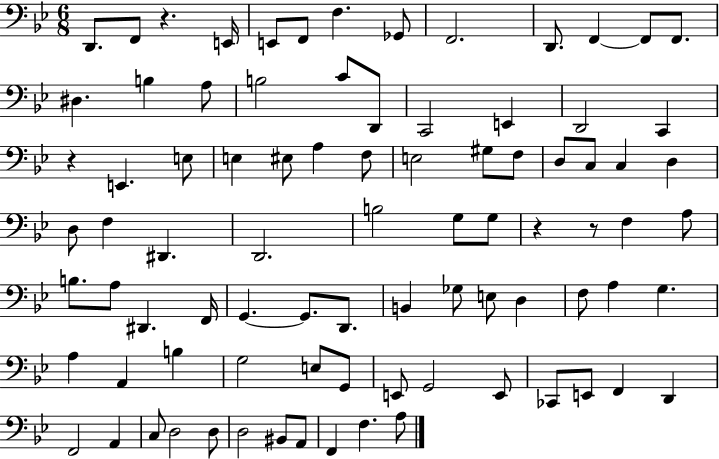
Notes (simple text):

D2/e. F2/e R/q. E2/s E2/e F2/e F3/q. Gb2/e F2/h. D2/e. F2/q F2/e F2/e. D#3/q. B3/q A3/e B3/h C4/e D2/e C2/h E2/q D2/h C2/q R/q E2/q. E3/e E3/q E#3/e A3/q F3/e E3/h G#3/e F3/e D3/e C3/e C3/q D3/q D3/e F3/q D#2/q. D2/h. B3/h G3/e G3/e R/q R/e F3/q A3/e B3/e. A3/e D#2/q. F2/s G2/q. G2/e. D2/e. B2/q Gb3/e E3/e D3/q F3/e A3/q G3/q. A3/q A2/q B3/q G3/h E3/e G2/e E2/e G2/h E2/e Cb2/e E2/e F2/q D2/q F2/h A2/q C3/e D3/h D3/e D3/h B#2/e A2/e F2/q F3/q. A3/e